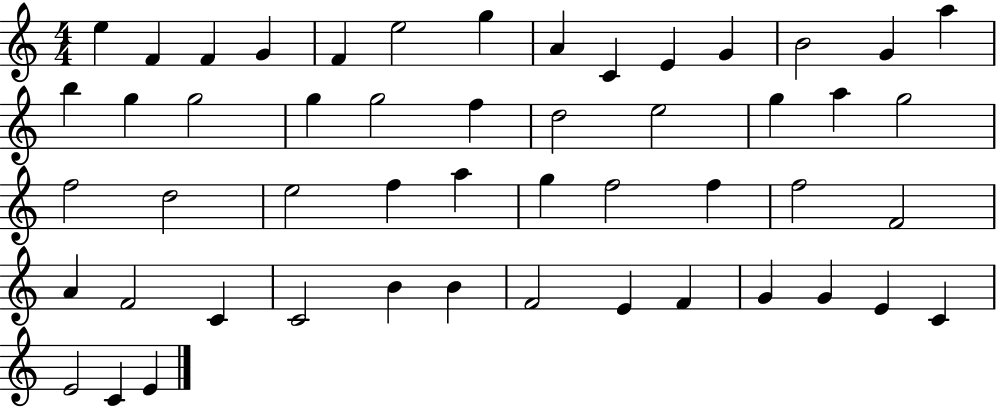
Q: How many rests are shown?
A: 0